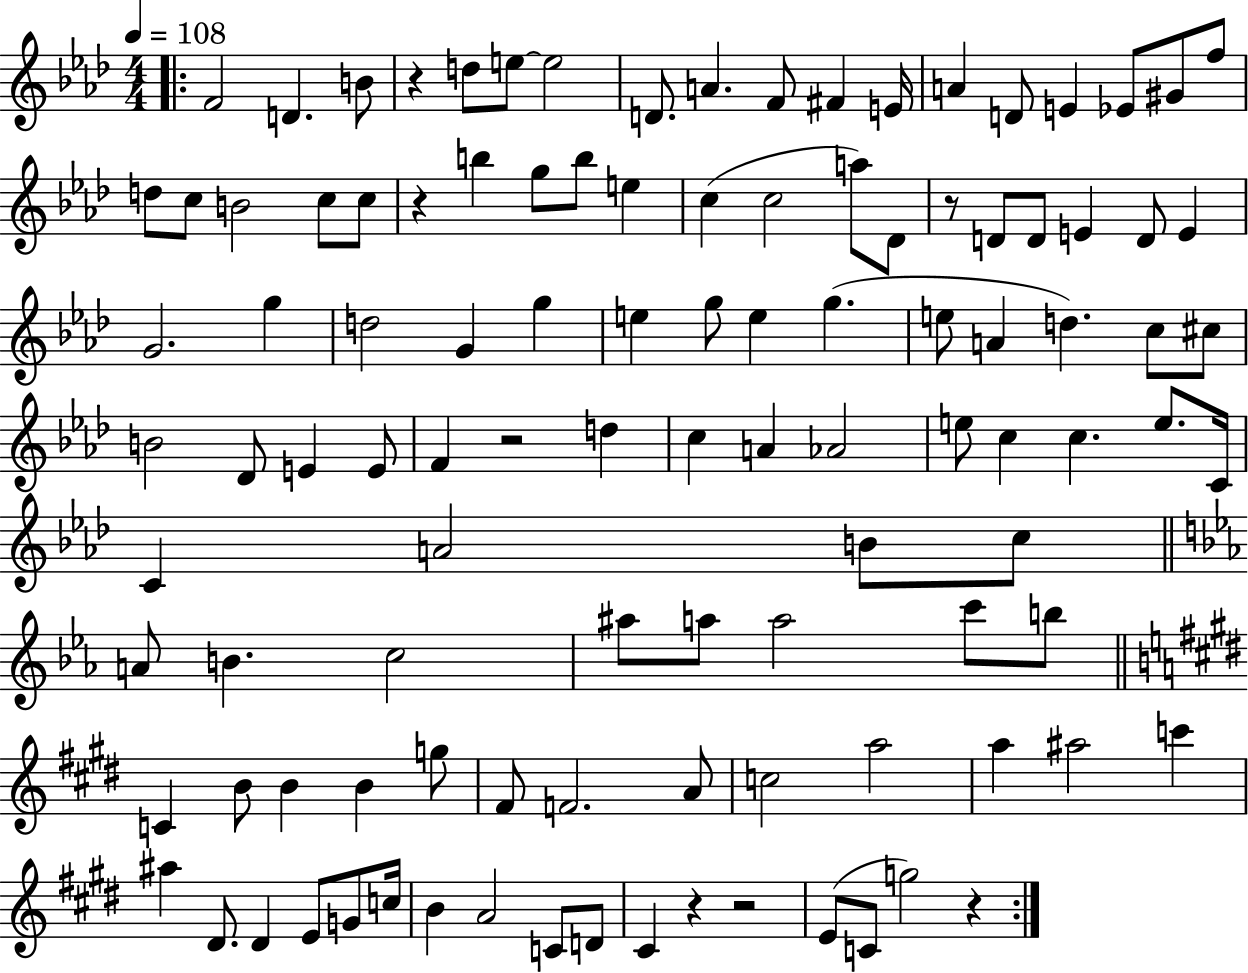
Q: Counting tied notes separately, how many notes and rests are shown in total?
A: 109